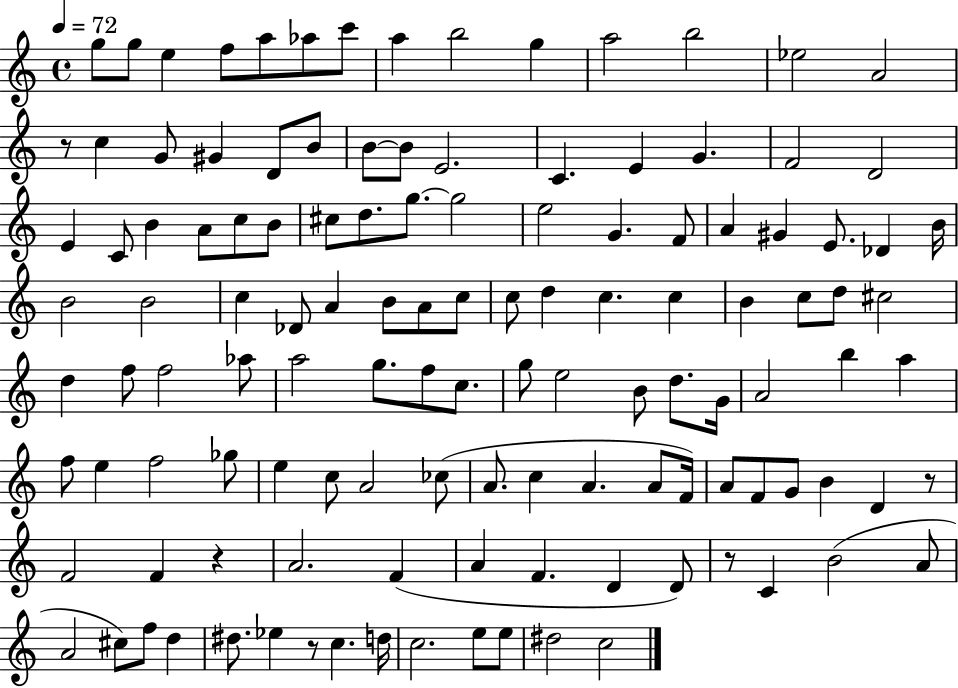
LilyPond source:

{
  \clef treble
  \time 4/4
  \defaultTimeSignature
  \key c \major
  \tempo 4 = 72
  g''8 g''8 e''4 f''8 a''8 aes''8 c'''8 | a''4 b''2 g''4 | a''2 b''2 | ees''2 a'2 | \break r8 c''4 g'8 gis'4 d'8 b'8 | b'8~ b'8 e'2. | c'4. e'4 g'4. | f'2 d'2 | \break e'4 c'8 b'4 a'8 c''8 b'8 | cis''8 d''8. g''8.~ g''2 | e''2 g'4. f'8 | a'4 gis'4 e'8. des'4 b'16 | \break b'2 b'2 | c''4 des'8 a'4 b'8 a'8 c''8 | c''8 d''4 c''4. c''4 | b'4 c''8 d''8 cis''2 | \break d''4 f''8 f''2 aes''8 | a''2 g''8. f''8 c''8. | g''8 e''2 b'8 d''8. g'16 | a'2 b''4 a''4 | \break f''8 e''4 f''2 ges''8 | e''4 c''8 a'2 ces''8( | a'8. c''4 a'4. a'8 f'16) | a'8 f'8 g'8 b'4 d'4 r8 | \break f'2 f'4 r4 | a'2. f'4( | a'4 f'4. d'4 d'8) | r8 c'4 b'2( a'8 | \break a'2 cis''8) f''8 d''4 | dis''8. ees''4 r8 c''4. d''16 | c''2. e''8 e''8 | dis''2 c''2 | \break \bar "|."
}